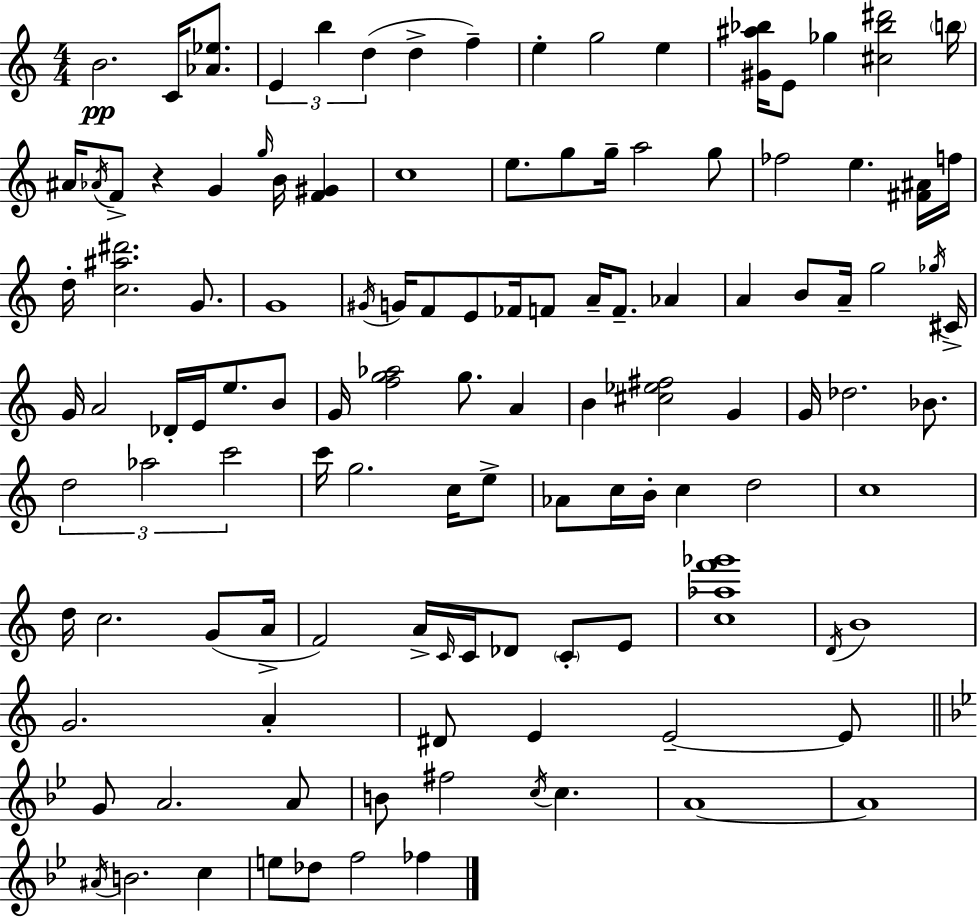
X:1
T:
M:4/4
L:1/8
K:Am
!pp!B6 C/2 [_A_e]3/2 | (3E2 b2 (d2 !accent!d2 !tenuto!f2) | .e2 g4 e2 | [^G^a_b]/2 E _g2 [^c_b^d']4 =b/2 |
^A/2 {/_A/2} !accent!F z2 G2 {g/2} B/2 [F^G]2 | c8 | e3/2 g !tenuto!g/2 a4 g | _f4 e3 [^F^A]/2 =f/2 |
.d/2 [c^a^d']6 G3/2 | G8 | {/^G/2} =G/2 F E _F/2 =F !tenuto!A/2 !tenuto!=F3/2 _A2 | A2 B !tenuto!A/2 g4 {/_g/2} !accent!^C/2 |
G/2 A4 ._D/2 E/2 e3/2 B | G/2 [fg_a]4 g3/2 =A2 | B2 [^c_e^f]4 G2 | G/2 _d6 _B3/2 |
(3d4 _a4 c'4 | c'/2 g6 c/2 !accent!e | _A c/2 .B/2 c2 d4 | c8 |
d/2 c6 (G !accent!A/2 | F4) !accent!A/2 {C/2} C/2 _D .C E | [c_af'_g']8 | {/D/2} B8 |
G6 .A2 | ^D E2 !tenuto!E4- E ||
K:Gm
G A6 A | =B ^f4 {/c/2} c3 | A8- | A8 |
{/^A/2} =B6 c2 | =e _d f4 _f2 |]